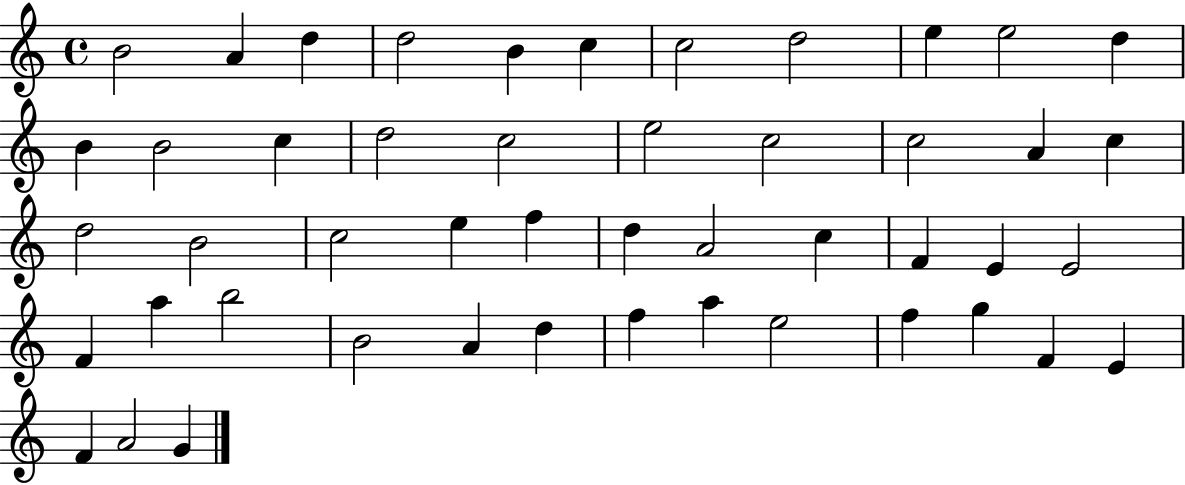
X:1
T:
M:C
L:1/8
K:C
B4 A2 d2 | d4 B2 c2 | c4 d4 | e2 e4 d2 |
B2 B4 c2 | d4 c4 | e4 c4 | c4 A2 c2 |
d4 B4 | c4 e2 f2 | d2 A4 c2 | F2 E2 E4 |
F2 a2 b4 | B4 A2 d2 | f2 a2 e4 | f2 g2 F2 E2 |
F2 A4 G2 |]